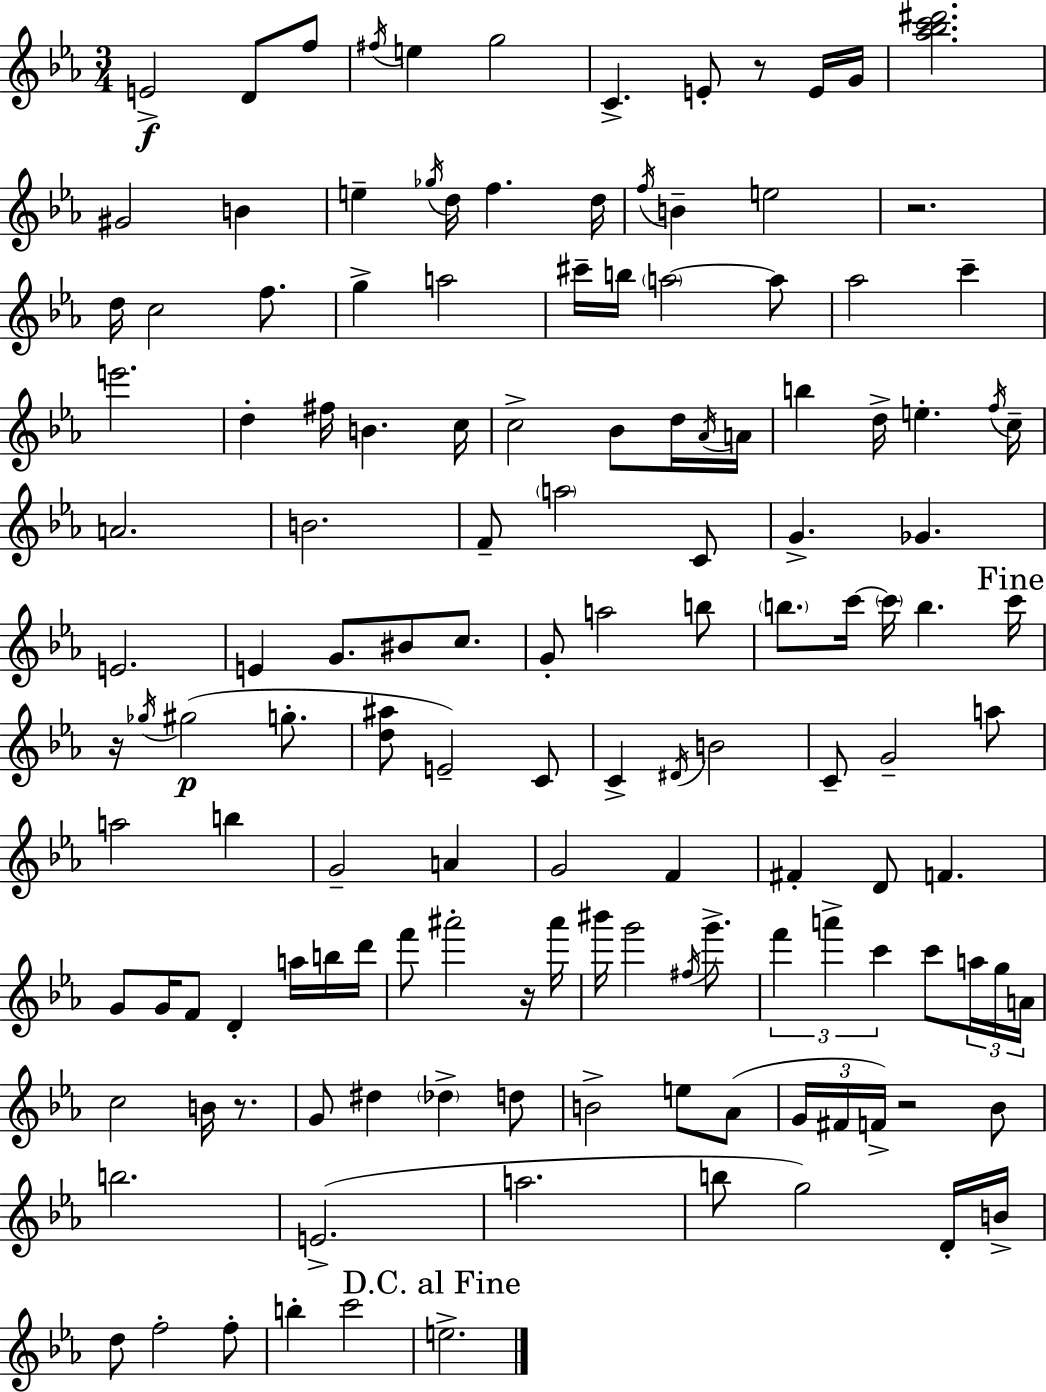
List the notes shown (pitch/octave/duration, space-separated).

E4/h D4/e F5/e {F#5/s} E5/q G5/h C4/q. E4/e R/e E4/s G4/s [Ab5,Bb5,C6,D#6]/h. G#4/h B4/q E5/q {Gb5/s} D5/s F5/q. D5/s {F5/s} B4/q E5/h R/h. D5/s C5/h F5/e. G5/q A5/h C#6/s B5/s A5/h A5/e Ab5/h C6/q E6/h. D5/q F#5/s B4/q. C5/s C5/h Bb4/e D5/s {Ab4/s} A4/s B5/q D5/s E5/q. {F5/s} C5/s A4/h. B4/h. F4/e A5/h C4/e G4/q. Gb4/q. E4/h. E4/q G4/e. B#4/e C5/e. G4/e A5/h B5/e B5/e. C6/s C6/s B5/q. C6/s R/s {Gb5/s} G#5/h G5/e. [D5,A#5]/e E4/h C4/e C4/q {D#4/s} B4/h C4/e G4/h A5/e A5/h B5/q G4/h A4/q G4/h F4/q F#4/q D4/e F4/q. G4/e G4/s F4/e D4/q A5/s B5/s D6/s F6/e A#6/h R/s A#6/s B#6/s G6/h {F#5/s} G6/e. 3(F6/q A6/q C6/q) C6/e 3(A5/s G5/s A4/s) C5/h B4/s R/e. G4/e D#5/q Db5/q D5/e B4/h E5/e Ab4/e 3(G4/s F#4/s F4/s) R/h Bb4/e B5/h. E4/h. A5/h. B5/e G5/h D4/s B4/s D5/e F5/h F5/e B5/q C6/h E5/h.